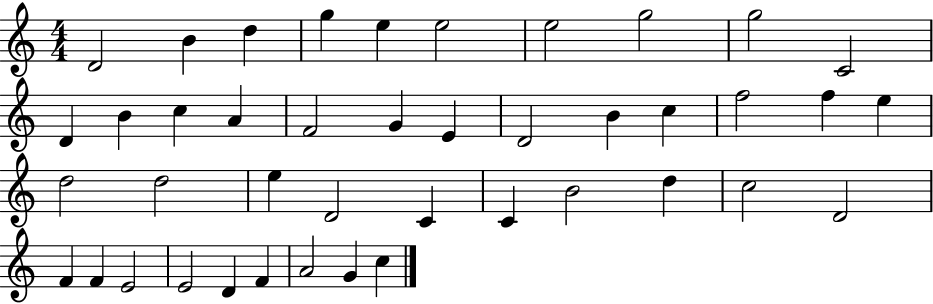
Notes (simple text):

D4/h B4/q D5/q G5/q E5/q E5/h E5/h G5/h G5/h C4/h D4/q B4/q C5/q A4/q F4/h G4/q E4/q D4/h B4/q C5/q F5/h F5/q E5/q D5/h D5/h E5/q D4/h C4/q C4/q B4/h D5/q C5/h D4/h F4/q F4/q E4/h E4/h D4/q F4/q A4/h G4/q C5/q